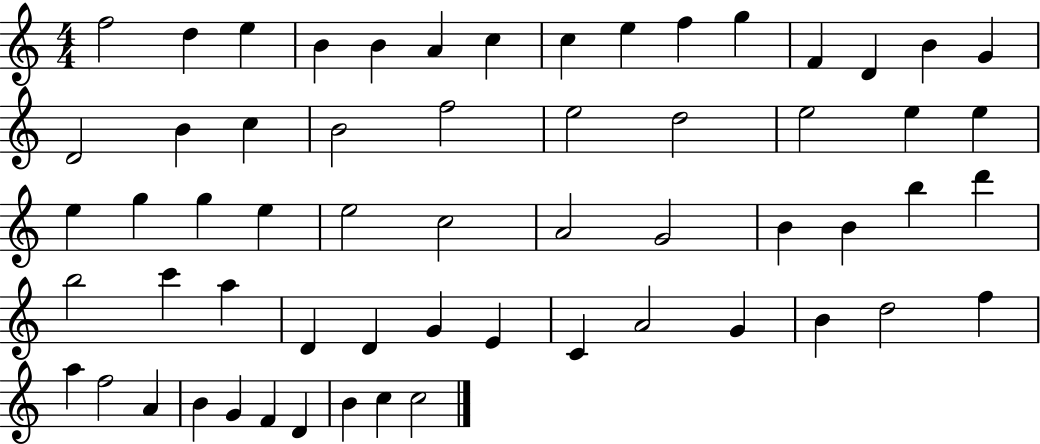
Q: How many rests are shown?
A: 0